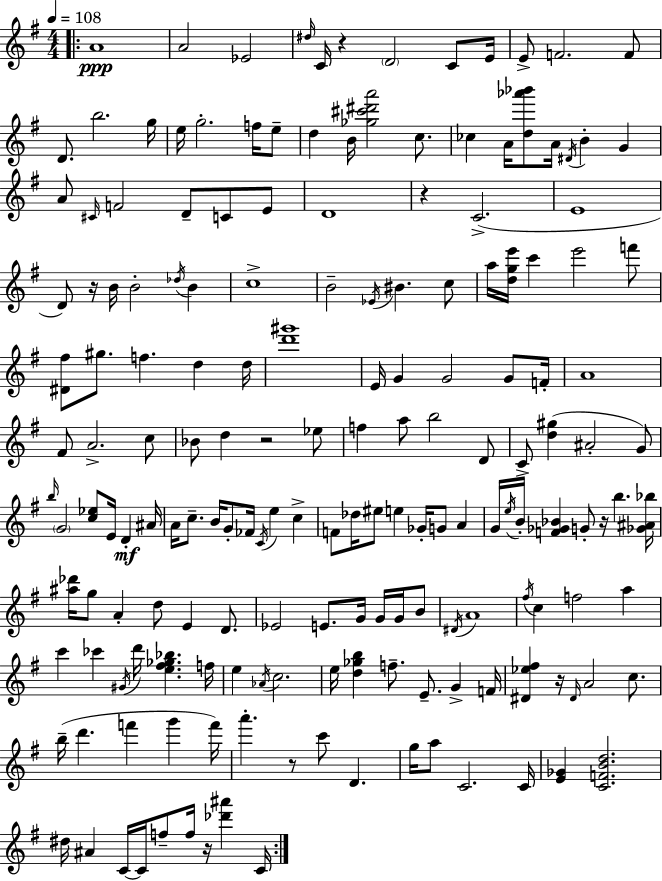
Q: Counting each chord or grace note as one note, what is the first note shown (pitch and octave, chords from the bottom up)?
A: A4